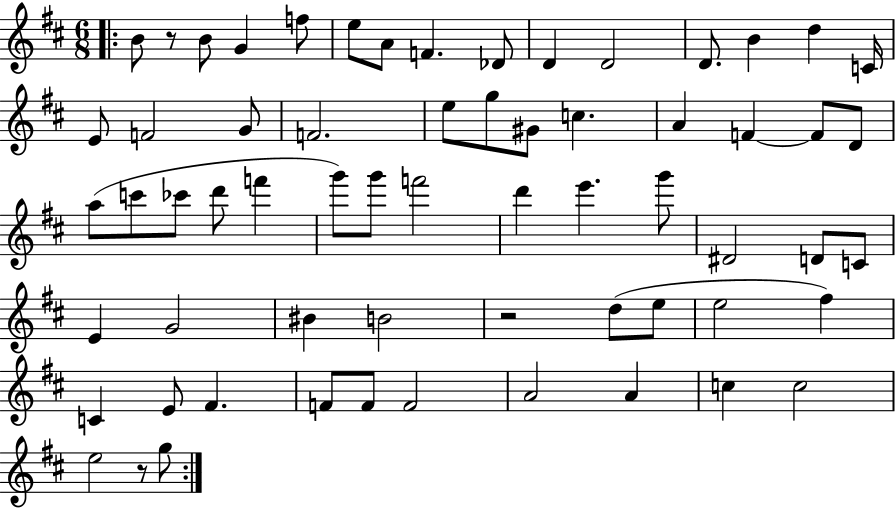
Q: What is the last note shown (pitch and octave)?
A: G5